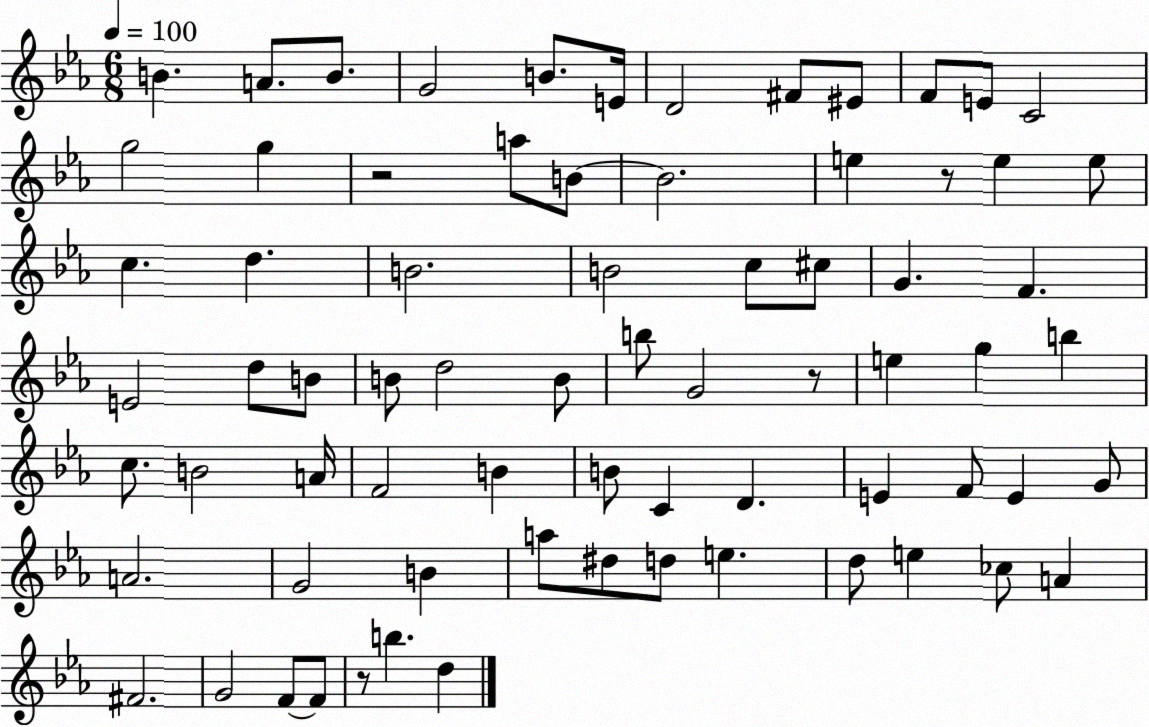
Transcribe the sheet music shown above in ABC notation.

X:1
T:
M:6/8
L:1/8
Q:1/4=100
K:Eb
=B3 =A3/2 =B3/2 | G4 =B3/2 =E/2 | D4 ^F ^E | F =E C4 |
g4 g2 | z4 =a =B- | =B6 | =e2 z =e2 =e |
c3 d3 | =B6 | =B4 c ^c | G3 F3 |
=E4 d =B | =B d4 =B | =b G4 z | =e2 g2 =b2 |
c3/2 =B4 =A/2 | F4 =B2 | =B C2 D3 | =E2 F =E2 G |
=A6 | G4 =B2 | =a ^d =d =e3 | d =e2 _c =A2 |
^F6 | G4 F- F | z =b3 d2 |]